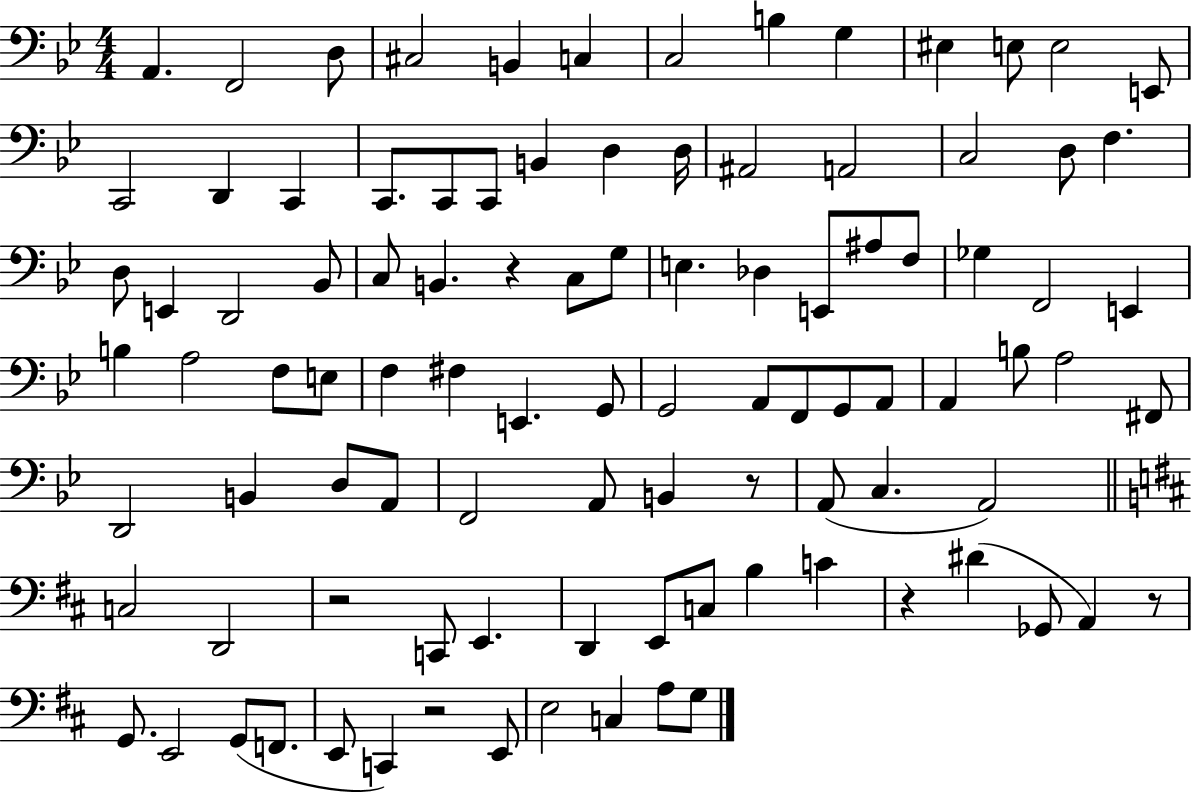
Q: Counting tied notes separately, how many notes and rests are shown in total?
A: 99